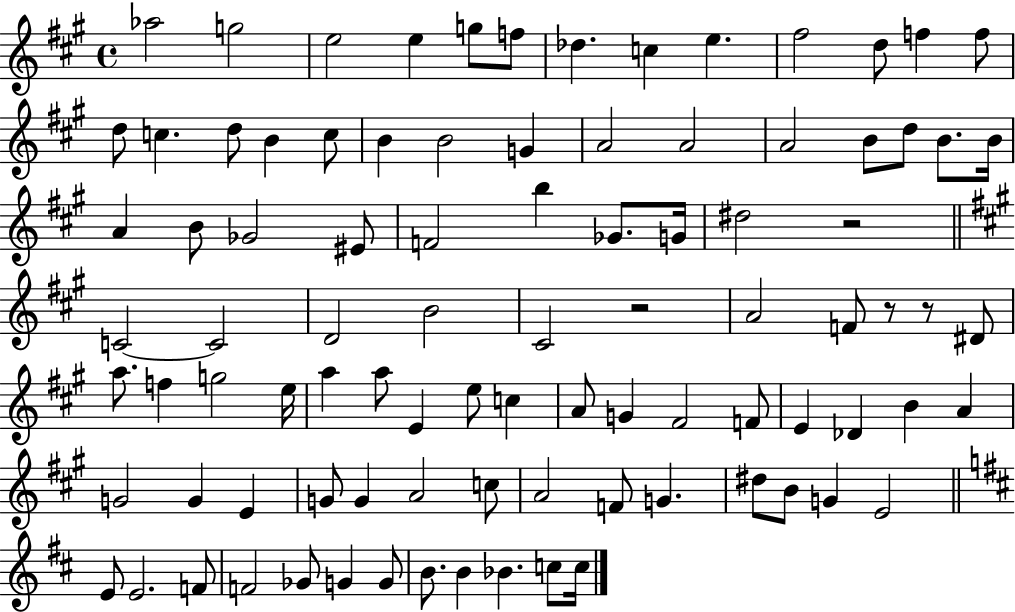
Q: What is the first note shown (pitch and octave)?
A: Ab5